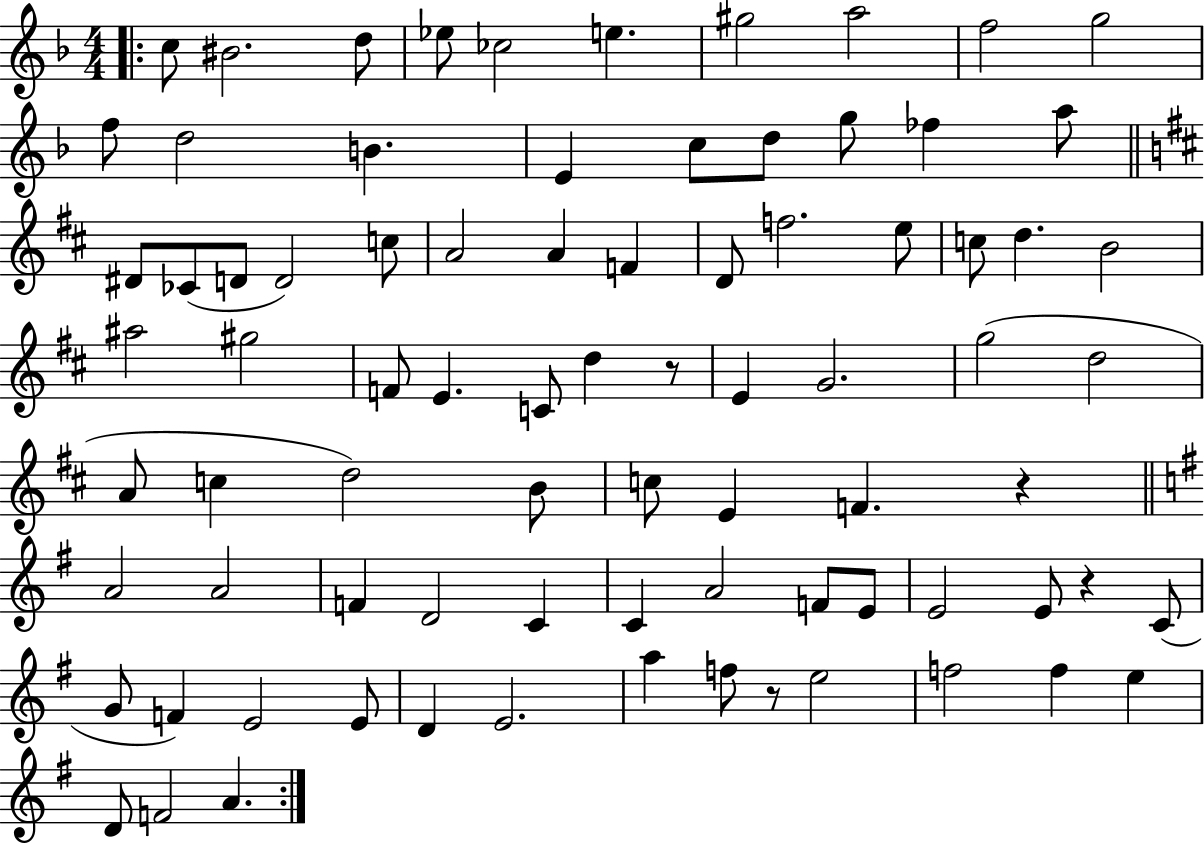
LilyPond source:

{
  \clef treble
  \numericTimeSignature
  \time 4/4
  \key f \major
  \repeat volta 2 { \bar ".|:" c''8 bis'2. d''8 | ees''8 ces''2 e''4. | gis''2 a''2 | f''2 g''2 | \break f''8 d''2 b'4. | e'4 c''8 d''8 g''8 fes''4 a''8 | \bar "||" \break \key d \major dis'8 ces'8( d'8 d'2) c''8 | a'2 a'4 f'4 | d'8 f''2. e''8 | c''8 d''4. b'2 | \break ais''2 gis''2 | f'8 e'4. c'8 d''4 r8 | e'4 g'2. | g''2( d''2 | \break a'8 c''4 d''2) b'8 | c''8 e'4 f'4. r4 | \bar "||" \break \key g \major a'2 a'2 | f'4 d'2 c'4 | c'4 a'2 f'8 e'8 | e'2 e'8 r4 c'8( | \break g'8 f'4) e'2 e'8 | d'4 e'2. | a''4 f''8 r8 e''2 | f''2 f''4 e''4 | \break d'8 f'2 a'4. | }
}